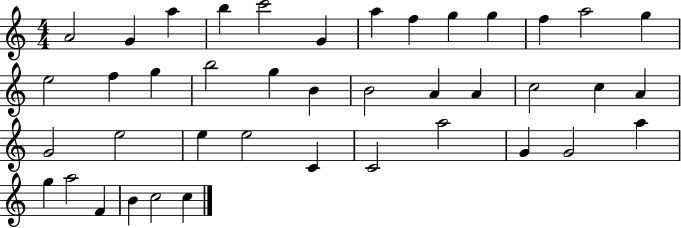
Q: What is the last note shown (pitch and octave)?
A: C5